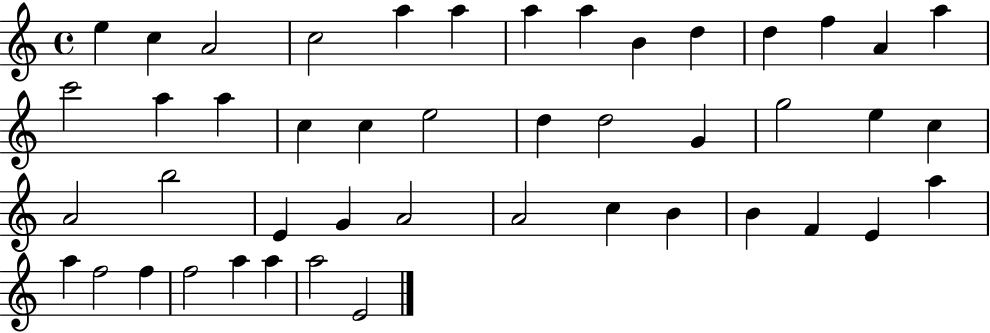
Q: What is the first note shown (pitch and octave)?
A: E5